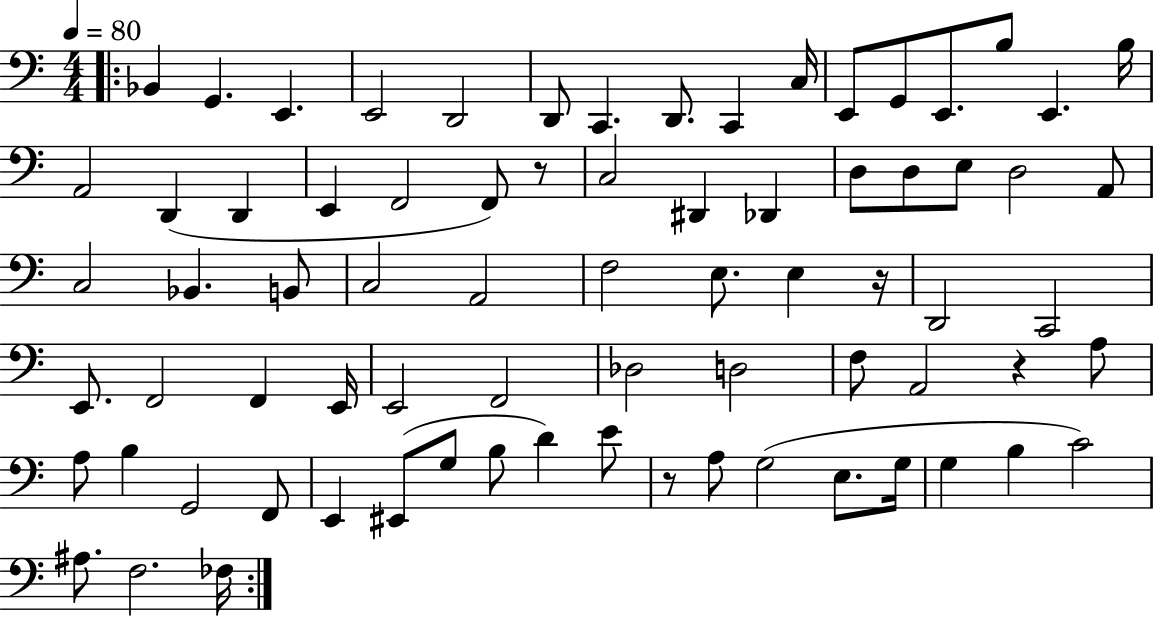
Bb2/q G2/q. E2/q. E2/h D2/h D2/e C2/q. D2/e. C2/q C3/s E2/e G2/e E2/e. B3/e E2/q. B3/s A2/h D2/q D2/q E2/q F2/h F2/e R/e C3/h D#2/q Db2/q D3/e D3/e E3/e D3/h A2/e C3/h Bb2/q. B2/e C3/h A2/h F3/h E3/e. E3/q R/s D2/h C2/h E2/e. F2/h F2/q E2/s E2/h F2/h Db3/h D3/h F3/e A2/h R/q A3/e A3/e B3/q G2/h F2/e E2/q E#2/e G3/e B3/e D4/q E4/e R/e A3/e G3/h E3/e. G3/s G3/q B3/q C4/h A#3/e. F3/h. Fb3/s